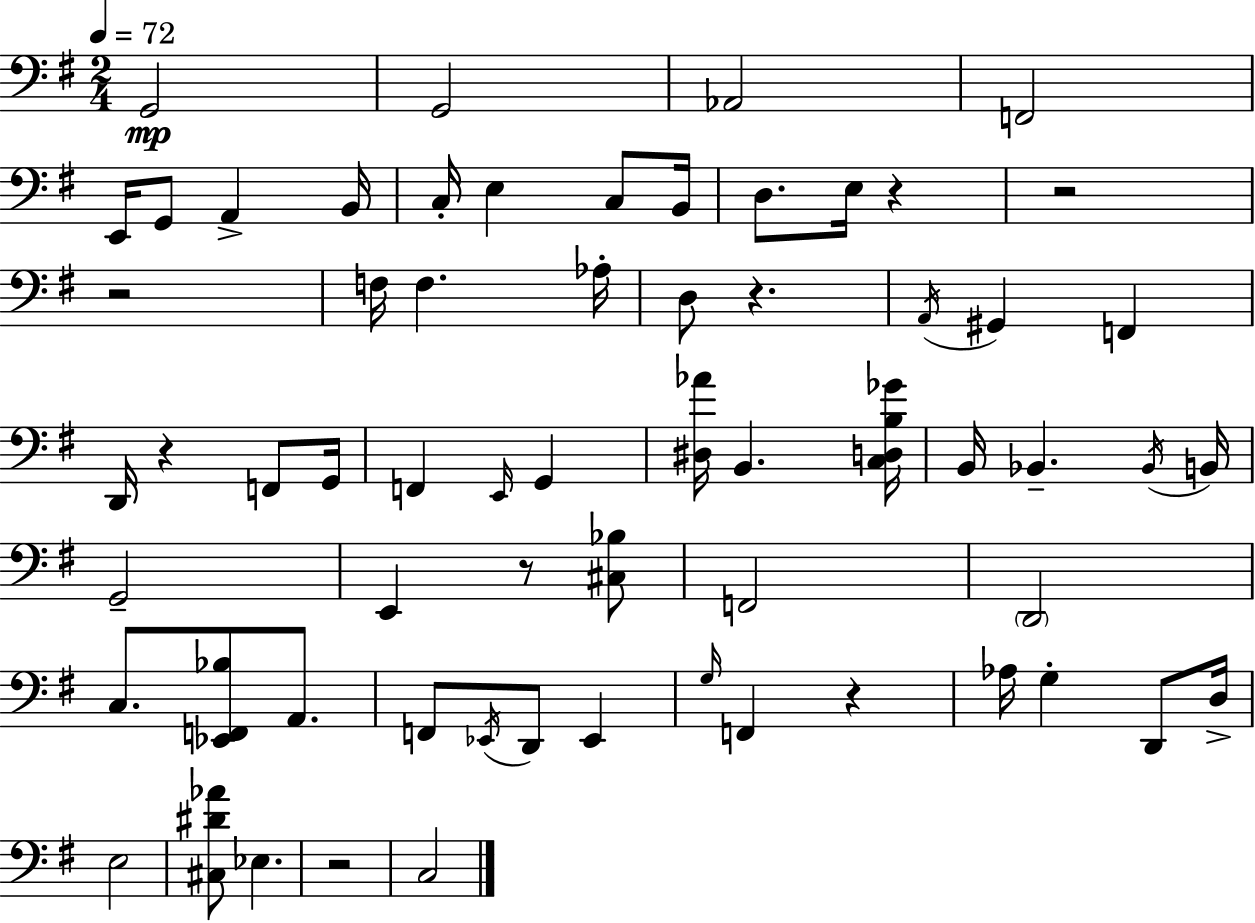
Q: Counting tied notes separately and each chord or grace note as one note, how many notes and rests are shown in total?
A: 64